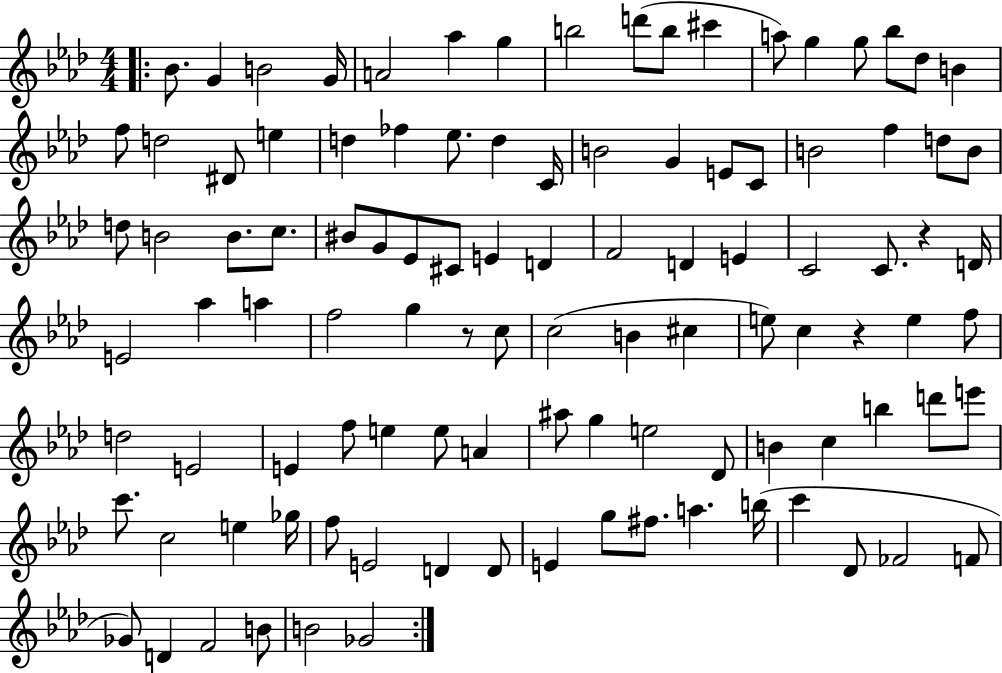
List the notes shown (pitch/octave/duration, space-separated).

Bb4/e. G4/q B4/h G4/s A4/h Ab5/q G5/q B5/h D6/e B5/e C#6/q A5/e G5/q G5/e Bb5/e Db5/e B4/q F5/e D5/h D#4/e E5/q D5/q Fb5/q Eb5/e. D5/q C4/s B4/h G4/q E4/e C4/e B4/h F5/q D5/e B4/e D5/e B4/h B4/e. C5/e. B#4/e G4/e Eb4/e C#4/e E4/q D4/q F4/h D4/q E4/q C4/h C4/e. R/q D4/s E4/h Ab5/q A5/q F5/h G5/q R/e C5/e C5/h B4/q C#5/q E5/e C5/q R/q E5/q F5/e D5/h E4/h E4/q F5/e E5/q E5/e A4/q A#5/e G5/q E5/h Db4/e B4/q C5/q B5/q D6/e E6/e C6/e. C5/h E5/q Gb5/s F5/e E4/h D4/q D4/e E4/q G5/e F#5/e. A5/q. B5/s C6/q Db4/e Fb4/h F4/e Gb4/e D4/q F4/h B4/e B4/h Gb4/h